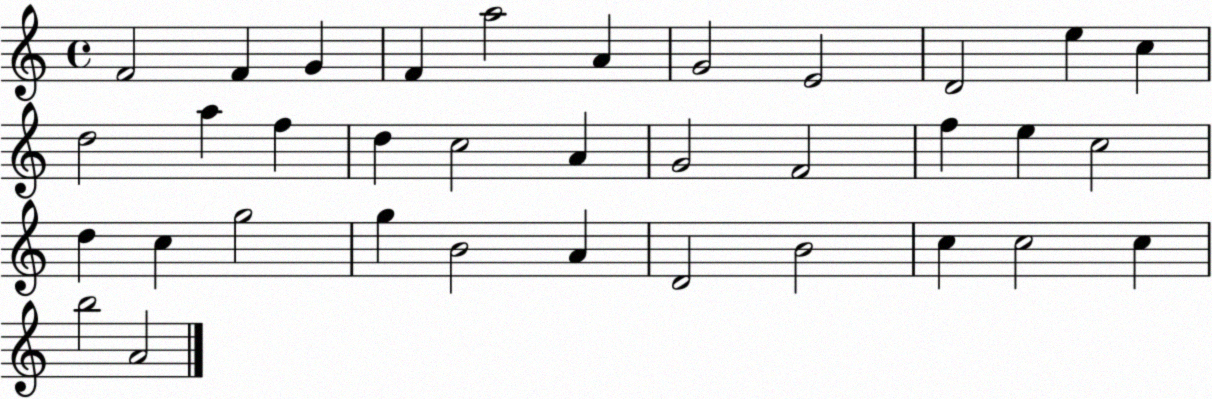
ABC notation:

X:1
T:
M:C
L:1/8
K:C
F4 F2 G2 | F2 a4 A2 | G4 E4 | D4 e2 c2 |
d4 a2 f2 | d2 c4 A2 | G4 F4 | f2 e2 c4 |
d2 c2 g4 | g2 B4 A2 | D4 B4 | c2 c4 c2 |
b4 A4 |]